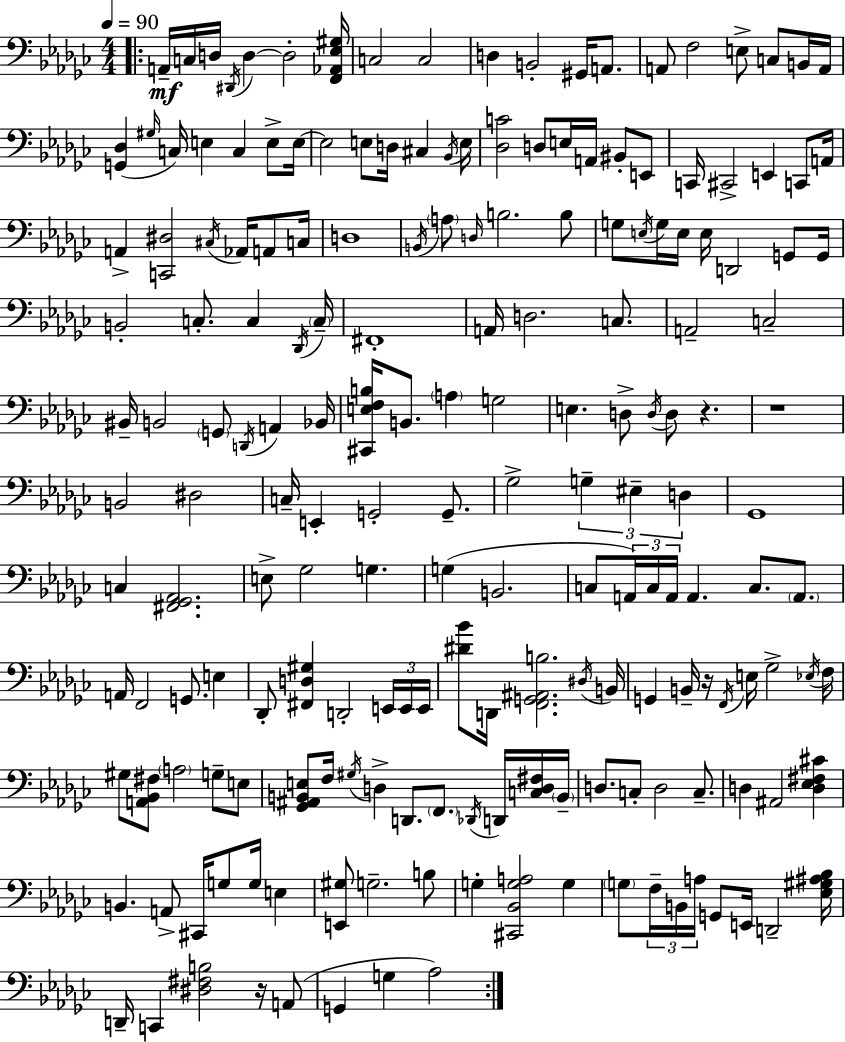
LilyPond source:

{
  \clef bass
  \numericTimeSignature
  \time 4/4
  \key ees \minor
  \tempo 4 = 90
  \repeat volta 2 { \bar ".|:" a,16--\mf c16 d16 \acciaccatura { dis,16 } d4~ d2-. <f, aes, ees gis>16 | c2 c2 | d4 b,2-. gis,16 a,8. | a,8 f2 e8-> c8 b,16 a,16 | \break <g, des>4( \grace { gis16 } c16) e4 c4 e8-> e16~ | e2 e8 d16 cis4 \acciaccatura { bes,16 } e16 | <des c'>2 d8 e16 a,16 bis,8-. e,8 | c,16 cis,2-> e,4 c,8 a,16 | \break a,4-> <c, dis>2 \acciaccatura { cis16 } aes,16 a,8 c16 | d1 | \acciaccatura { b,16 } \parenthesize a8 \grace { d16 } b2. b8 | g8 \acciaccatura { e16 } g16 e16 e16 d,2 g,8 g,16 | \break b,2-. c8.-. c4 \acciaccatura { des,16 } \parenthesize c16-- | fis,1-. | a,16 d2. c8. | a,2-- c2-- | \break bis,16-- b,2 \parenthesize g,8 \acciaccatura { d,16 } a,4 bes,16 | <cis, e f b>16 b,8. \parenthesize a4 g2 | e4. d8-> \acciaccatura { d16 } d8 r4. | r1 | \break b,2 dis2 | c16-- e,4-. g,2-. g,8.-- | ges2-> \tuplet 3/2 { g4-- eis4-- d4 } | ges,1 | \break c4 <fis, ges, aes,>2. | e8-> ges2 g4. | g4( b,2. | c8 \tuplet 3/2 { a,16) c16 a,16 } a,4. c8. \parenthesize a,8. | \break a,16 f,2 g,8. e4 | des,8-. <fis, d gis>4 d,2-. \tuplet 3/2 { e,16 e,16 e,16 } | <dis' bes'>8 d,16 <f, g, ais, b>2. \acciaccatura { dis16 } b,16 | g,4 b,16-- r16 \acciaccatura { f,16 } e16 ges2-> \acciaccatura { ees16 } f16 | \break gis8 <a, bes, fis>8 \parenthesize a2 g8-- e8 | <ges, ais, b, e>8 f16 \acciaccatura { gis16 } d4-> d,8. \parenthesize f,8. \acciaccatura { des,16 } d,16 <c d fis>16 \parenthesize b,16-- | d8. c8-. d2 c8.-- | d4 ais,2 <d ees fis cis'>4 | \break b,4. a,8-> cis,16 g8 g16 e4 | <e, gis>8 g2.-- b8 | g4-. <cis, bes, g a>2 g4 | \parenthesize g8 \tuplet 3/2 { f16-- b,16 a16 } g,8 e,16 d,2-- <ees gis ais bes>16 | \break d,16-- c,4 <dis fis b>2 r16 a,8( | g,4 g4 aes2) | }
}